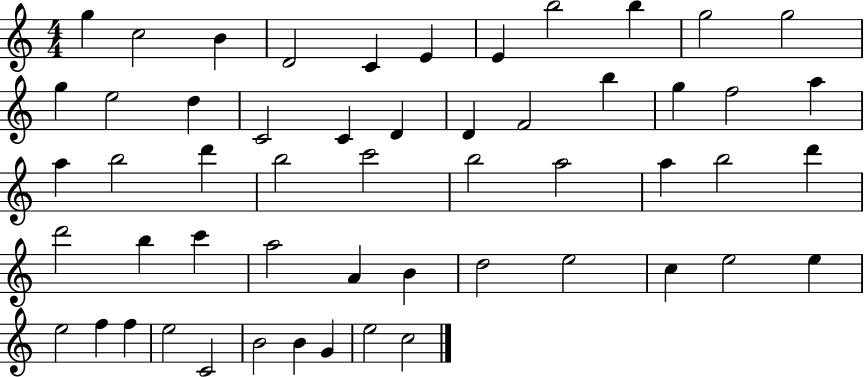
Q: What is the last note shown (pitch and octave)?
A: C5